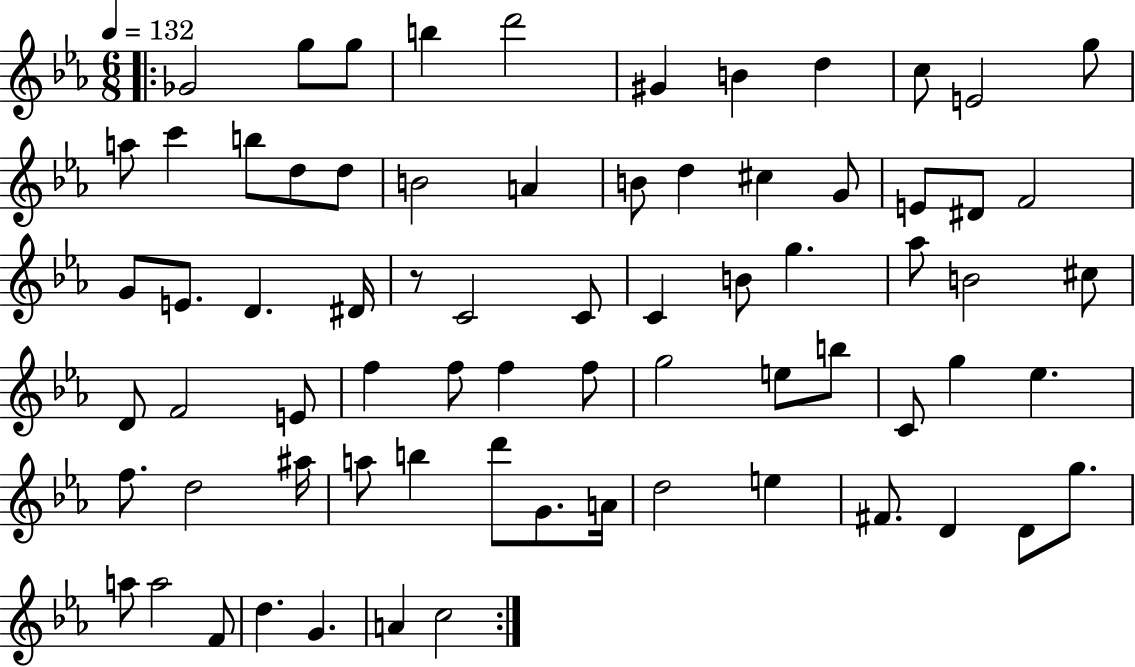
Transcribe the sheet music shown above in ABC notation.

X:1
T:
M:6/8
L:1/8
Q:1/4=132
K:Eb
|: _G4 =g =g | =b2 d'4 | ^G2 =B2 d2 | c =E4 g |
=a c'2 =b d d | =B4 =A2 | =B d2 ^c2 G | =E ^D F4 |
G =E3/2 D3 ^D/2 | z C4 C | C2 =B g3 | a =B4 ^c |
D F4 =E | f2 f f2 f | g4 =e =b | C g2 e3 |
f3/2 d4 ^a/2 | =a =b2 d' G3/2 =A/2 | d4 =e2 | ^F3/2 D2 D g3/2 |
=a =a4 F | d3 G3 | =A2 c4 :|